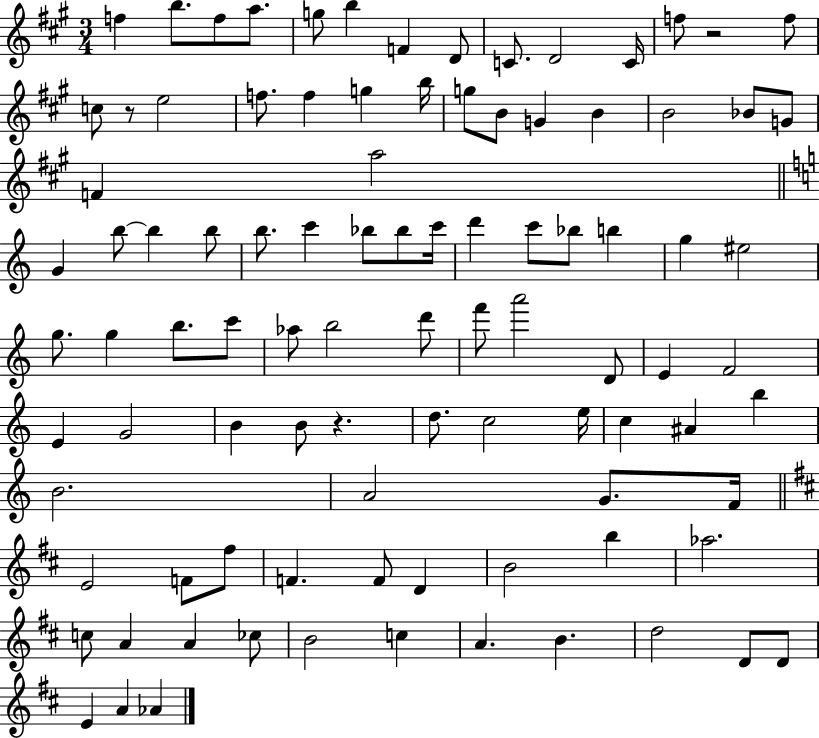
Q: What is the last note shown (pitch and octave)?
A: Ab4